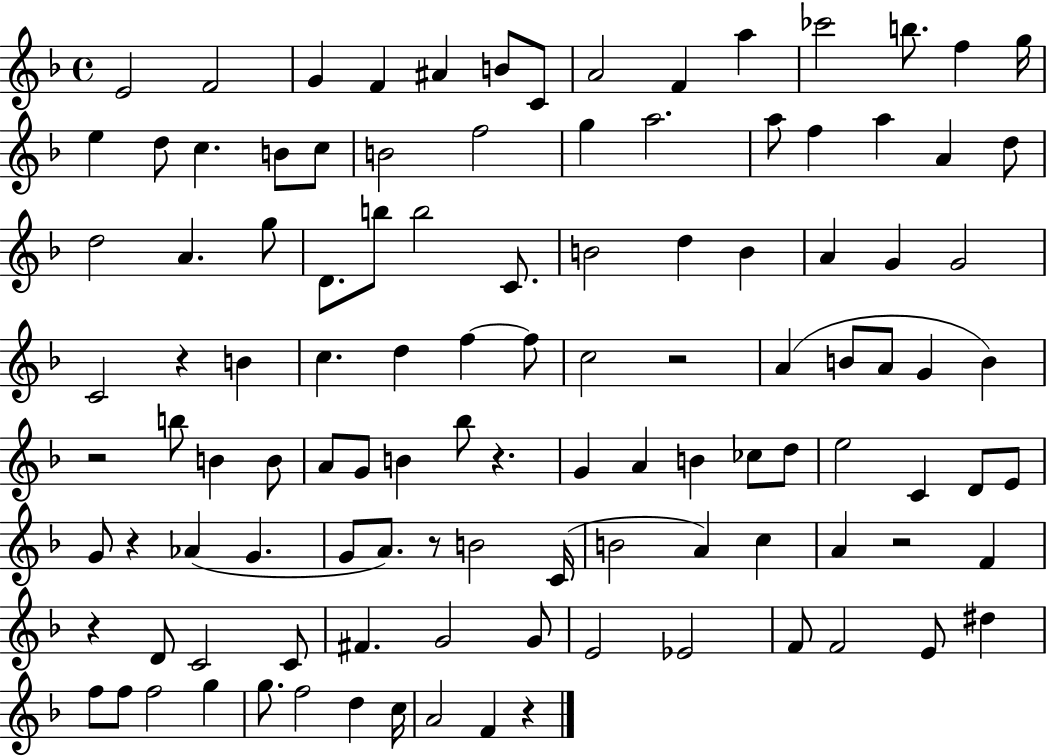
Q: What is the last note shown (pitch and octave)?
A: F4